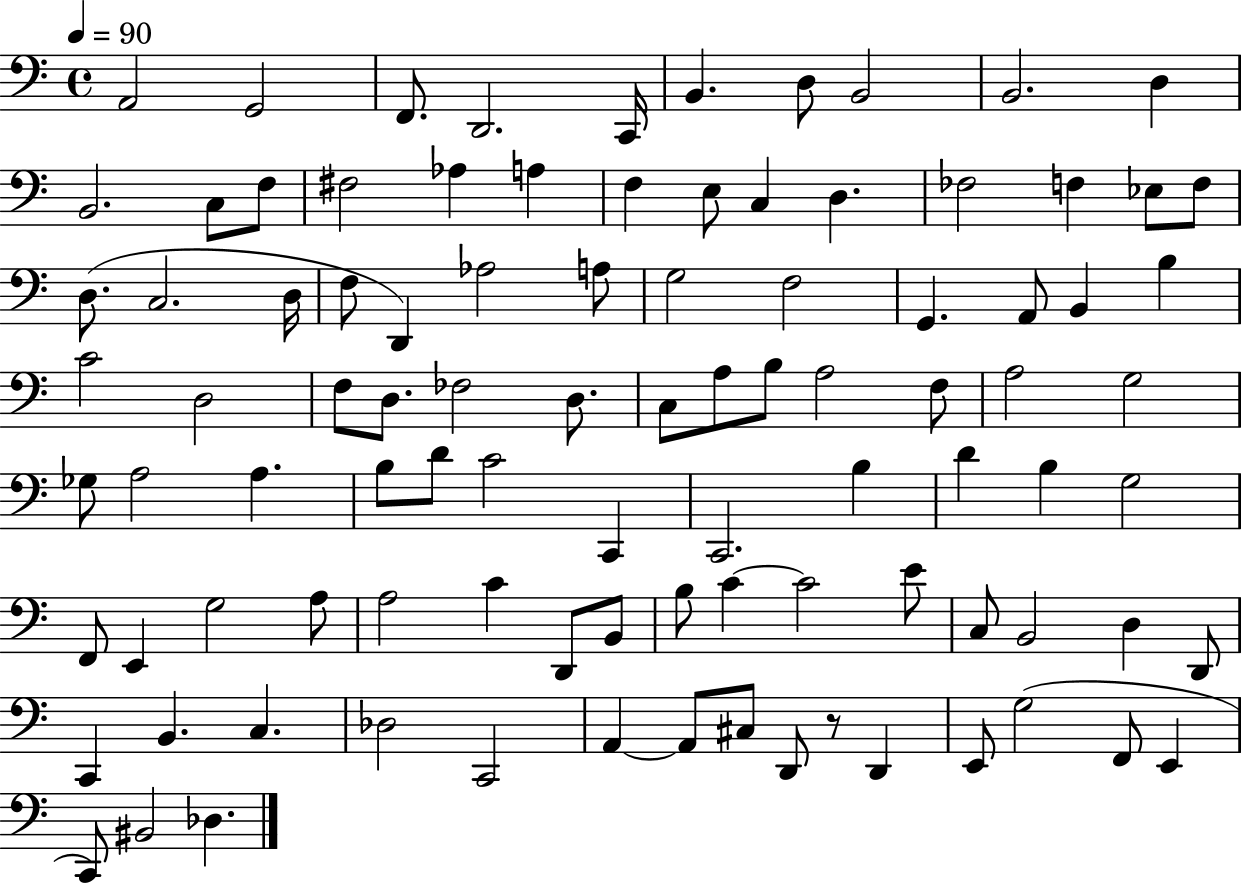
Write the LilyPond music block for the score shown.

{
  \clef bass
  \time 4/4
  \defaultTimeSignature
  \key c \major
  \tempo 4 = 90
  a,2 g,2 | f,8. d,2. c,16 | b,4. d8 b,2 | b,2. d4 | \break b,2. c8 f8 | fis2 aes4 a4 | f4 e8 c4 d4. | fes2 f4 ees8 f8 | \break d8.( c2. d16 | f8 d,4) aes2 a8 | g2 f2 | g,4. a,8 b,4 b4 | \break c'2 d2 | f8 d8. fes2 d8. | c8 a8 b8 a2 f8 | a2 g2 | \break ges8 a2 a4. | b8 d'8 c'2 c,4 | c,2. b4 | d'4 b4 g2 | \break f,8 e,4 g2 a8 | a2 c'4 d,8 b,8 | b8 c'4~ c'2 e'8 | c8 b,2 d4 d,8 | \break c,4 b,4. c4. | des2 c,2 | a,4~ a,8 cis8 d,8 r8 d,4 | e,8 g2( f,8 e,4 | \break c,8) bis,2 des4. | \bar "|."
}